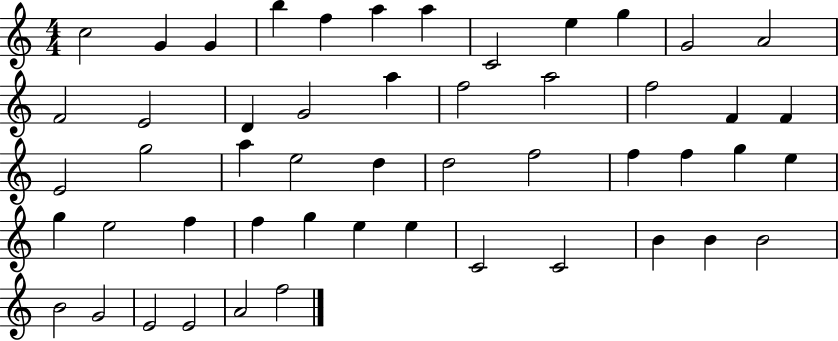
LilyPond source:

{
  \clef treble
  \numericTimeSignature
  \time 4/4
  \key c \major
  c''2 g'4 g'4 | b''4 f''4 a''4 a''4 | c'2 e''4 g''4 | g'2 a'2 | \break f'2 e'2 | d'4 g'2 a''4 | f''2 a''2 | f''2 f'4 f'4 | \break e'2 g''2 | a''4 e''2 d''4 | d''2 f''2 | f''4 f''4 g''4 e''4 | \break g''4 e''2 f''4 | f''4 g''4 e''4 e''4 | c'2 c'2 | b'4 b'4 b'2 | \break b'2 g'2 | e'2 e'2 | a'2 f''2 | \bar "|."
}